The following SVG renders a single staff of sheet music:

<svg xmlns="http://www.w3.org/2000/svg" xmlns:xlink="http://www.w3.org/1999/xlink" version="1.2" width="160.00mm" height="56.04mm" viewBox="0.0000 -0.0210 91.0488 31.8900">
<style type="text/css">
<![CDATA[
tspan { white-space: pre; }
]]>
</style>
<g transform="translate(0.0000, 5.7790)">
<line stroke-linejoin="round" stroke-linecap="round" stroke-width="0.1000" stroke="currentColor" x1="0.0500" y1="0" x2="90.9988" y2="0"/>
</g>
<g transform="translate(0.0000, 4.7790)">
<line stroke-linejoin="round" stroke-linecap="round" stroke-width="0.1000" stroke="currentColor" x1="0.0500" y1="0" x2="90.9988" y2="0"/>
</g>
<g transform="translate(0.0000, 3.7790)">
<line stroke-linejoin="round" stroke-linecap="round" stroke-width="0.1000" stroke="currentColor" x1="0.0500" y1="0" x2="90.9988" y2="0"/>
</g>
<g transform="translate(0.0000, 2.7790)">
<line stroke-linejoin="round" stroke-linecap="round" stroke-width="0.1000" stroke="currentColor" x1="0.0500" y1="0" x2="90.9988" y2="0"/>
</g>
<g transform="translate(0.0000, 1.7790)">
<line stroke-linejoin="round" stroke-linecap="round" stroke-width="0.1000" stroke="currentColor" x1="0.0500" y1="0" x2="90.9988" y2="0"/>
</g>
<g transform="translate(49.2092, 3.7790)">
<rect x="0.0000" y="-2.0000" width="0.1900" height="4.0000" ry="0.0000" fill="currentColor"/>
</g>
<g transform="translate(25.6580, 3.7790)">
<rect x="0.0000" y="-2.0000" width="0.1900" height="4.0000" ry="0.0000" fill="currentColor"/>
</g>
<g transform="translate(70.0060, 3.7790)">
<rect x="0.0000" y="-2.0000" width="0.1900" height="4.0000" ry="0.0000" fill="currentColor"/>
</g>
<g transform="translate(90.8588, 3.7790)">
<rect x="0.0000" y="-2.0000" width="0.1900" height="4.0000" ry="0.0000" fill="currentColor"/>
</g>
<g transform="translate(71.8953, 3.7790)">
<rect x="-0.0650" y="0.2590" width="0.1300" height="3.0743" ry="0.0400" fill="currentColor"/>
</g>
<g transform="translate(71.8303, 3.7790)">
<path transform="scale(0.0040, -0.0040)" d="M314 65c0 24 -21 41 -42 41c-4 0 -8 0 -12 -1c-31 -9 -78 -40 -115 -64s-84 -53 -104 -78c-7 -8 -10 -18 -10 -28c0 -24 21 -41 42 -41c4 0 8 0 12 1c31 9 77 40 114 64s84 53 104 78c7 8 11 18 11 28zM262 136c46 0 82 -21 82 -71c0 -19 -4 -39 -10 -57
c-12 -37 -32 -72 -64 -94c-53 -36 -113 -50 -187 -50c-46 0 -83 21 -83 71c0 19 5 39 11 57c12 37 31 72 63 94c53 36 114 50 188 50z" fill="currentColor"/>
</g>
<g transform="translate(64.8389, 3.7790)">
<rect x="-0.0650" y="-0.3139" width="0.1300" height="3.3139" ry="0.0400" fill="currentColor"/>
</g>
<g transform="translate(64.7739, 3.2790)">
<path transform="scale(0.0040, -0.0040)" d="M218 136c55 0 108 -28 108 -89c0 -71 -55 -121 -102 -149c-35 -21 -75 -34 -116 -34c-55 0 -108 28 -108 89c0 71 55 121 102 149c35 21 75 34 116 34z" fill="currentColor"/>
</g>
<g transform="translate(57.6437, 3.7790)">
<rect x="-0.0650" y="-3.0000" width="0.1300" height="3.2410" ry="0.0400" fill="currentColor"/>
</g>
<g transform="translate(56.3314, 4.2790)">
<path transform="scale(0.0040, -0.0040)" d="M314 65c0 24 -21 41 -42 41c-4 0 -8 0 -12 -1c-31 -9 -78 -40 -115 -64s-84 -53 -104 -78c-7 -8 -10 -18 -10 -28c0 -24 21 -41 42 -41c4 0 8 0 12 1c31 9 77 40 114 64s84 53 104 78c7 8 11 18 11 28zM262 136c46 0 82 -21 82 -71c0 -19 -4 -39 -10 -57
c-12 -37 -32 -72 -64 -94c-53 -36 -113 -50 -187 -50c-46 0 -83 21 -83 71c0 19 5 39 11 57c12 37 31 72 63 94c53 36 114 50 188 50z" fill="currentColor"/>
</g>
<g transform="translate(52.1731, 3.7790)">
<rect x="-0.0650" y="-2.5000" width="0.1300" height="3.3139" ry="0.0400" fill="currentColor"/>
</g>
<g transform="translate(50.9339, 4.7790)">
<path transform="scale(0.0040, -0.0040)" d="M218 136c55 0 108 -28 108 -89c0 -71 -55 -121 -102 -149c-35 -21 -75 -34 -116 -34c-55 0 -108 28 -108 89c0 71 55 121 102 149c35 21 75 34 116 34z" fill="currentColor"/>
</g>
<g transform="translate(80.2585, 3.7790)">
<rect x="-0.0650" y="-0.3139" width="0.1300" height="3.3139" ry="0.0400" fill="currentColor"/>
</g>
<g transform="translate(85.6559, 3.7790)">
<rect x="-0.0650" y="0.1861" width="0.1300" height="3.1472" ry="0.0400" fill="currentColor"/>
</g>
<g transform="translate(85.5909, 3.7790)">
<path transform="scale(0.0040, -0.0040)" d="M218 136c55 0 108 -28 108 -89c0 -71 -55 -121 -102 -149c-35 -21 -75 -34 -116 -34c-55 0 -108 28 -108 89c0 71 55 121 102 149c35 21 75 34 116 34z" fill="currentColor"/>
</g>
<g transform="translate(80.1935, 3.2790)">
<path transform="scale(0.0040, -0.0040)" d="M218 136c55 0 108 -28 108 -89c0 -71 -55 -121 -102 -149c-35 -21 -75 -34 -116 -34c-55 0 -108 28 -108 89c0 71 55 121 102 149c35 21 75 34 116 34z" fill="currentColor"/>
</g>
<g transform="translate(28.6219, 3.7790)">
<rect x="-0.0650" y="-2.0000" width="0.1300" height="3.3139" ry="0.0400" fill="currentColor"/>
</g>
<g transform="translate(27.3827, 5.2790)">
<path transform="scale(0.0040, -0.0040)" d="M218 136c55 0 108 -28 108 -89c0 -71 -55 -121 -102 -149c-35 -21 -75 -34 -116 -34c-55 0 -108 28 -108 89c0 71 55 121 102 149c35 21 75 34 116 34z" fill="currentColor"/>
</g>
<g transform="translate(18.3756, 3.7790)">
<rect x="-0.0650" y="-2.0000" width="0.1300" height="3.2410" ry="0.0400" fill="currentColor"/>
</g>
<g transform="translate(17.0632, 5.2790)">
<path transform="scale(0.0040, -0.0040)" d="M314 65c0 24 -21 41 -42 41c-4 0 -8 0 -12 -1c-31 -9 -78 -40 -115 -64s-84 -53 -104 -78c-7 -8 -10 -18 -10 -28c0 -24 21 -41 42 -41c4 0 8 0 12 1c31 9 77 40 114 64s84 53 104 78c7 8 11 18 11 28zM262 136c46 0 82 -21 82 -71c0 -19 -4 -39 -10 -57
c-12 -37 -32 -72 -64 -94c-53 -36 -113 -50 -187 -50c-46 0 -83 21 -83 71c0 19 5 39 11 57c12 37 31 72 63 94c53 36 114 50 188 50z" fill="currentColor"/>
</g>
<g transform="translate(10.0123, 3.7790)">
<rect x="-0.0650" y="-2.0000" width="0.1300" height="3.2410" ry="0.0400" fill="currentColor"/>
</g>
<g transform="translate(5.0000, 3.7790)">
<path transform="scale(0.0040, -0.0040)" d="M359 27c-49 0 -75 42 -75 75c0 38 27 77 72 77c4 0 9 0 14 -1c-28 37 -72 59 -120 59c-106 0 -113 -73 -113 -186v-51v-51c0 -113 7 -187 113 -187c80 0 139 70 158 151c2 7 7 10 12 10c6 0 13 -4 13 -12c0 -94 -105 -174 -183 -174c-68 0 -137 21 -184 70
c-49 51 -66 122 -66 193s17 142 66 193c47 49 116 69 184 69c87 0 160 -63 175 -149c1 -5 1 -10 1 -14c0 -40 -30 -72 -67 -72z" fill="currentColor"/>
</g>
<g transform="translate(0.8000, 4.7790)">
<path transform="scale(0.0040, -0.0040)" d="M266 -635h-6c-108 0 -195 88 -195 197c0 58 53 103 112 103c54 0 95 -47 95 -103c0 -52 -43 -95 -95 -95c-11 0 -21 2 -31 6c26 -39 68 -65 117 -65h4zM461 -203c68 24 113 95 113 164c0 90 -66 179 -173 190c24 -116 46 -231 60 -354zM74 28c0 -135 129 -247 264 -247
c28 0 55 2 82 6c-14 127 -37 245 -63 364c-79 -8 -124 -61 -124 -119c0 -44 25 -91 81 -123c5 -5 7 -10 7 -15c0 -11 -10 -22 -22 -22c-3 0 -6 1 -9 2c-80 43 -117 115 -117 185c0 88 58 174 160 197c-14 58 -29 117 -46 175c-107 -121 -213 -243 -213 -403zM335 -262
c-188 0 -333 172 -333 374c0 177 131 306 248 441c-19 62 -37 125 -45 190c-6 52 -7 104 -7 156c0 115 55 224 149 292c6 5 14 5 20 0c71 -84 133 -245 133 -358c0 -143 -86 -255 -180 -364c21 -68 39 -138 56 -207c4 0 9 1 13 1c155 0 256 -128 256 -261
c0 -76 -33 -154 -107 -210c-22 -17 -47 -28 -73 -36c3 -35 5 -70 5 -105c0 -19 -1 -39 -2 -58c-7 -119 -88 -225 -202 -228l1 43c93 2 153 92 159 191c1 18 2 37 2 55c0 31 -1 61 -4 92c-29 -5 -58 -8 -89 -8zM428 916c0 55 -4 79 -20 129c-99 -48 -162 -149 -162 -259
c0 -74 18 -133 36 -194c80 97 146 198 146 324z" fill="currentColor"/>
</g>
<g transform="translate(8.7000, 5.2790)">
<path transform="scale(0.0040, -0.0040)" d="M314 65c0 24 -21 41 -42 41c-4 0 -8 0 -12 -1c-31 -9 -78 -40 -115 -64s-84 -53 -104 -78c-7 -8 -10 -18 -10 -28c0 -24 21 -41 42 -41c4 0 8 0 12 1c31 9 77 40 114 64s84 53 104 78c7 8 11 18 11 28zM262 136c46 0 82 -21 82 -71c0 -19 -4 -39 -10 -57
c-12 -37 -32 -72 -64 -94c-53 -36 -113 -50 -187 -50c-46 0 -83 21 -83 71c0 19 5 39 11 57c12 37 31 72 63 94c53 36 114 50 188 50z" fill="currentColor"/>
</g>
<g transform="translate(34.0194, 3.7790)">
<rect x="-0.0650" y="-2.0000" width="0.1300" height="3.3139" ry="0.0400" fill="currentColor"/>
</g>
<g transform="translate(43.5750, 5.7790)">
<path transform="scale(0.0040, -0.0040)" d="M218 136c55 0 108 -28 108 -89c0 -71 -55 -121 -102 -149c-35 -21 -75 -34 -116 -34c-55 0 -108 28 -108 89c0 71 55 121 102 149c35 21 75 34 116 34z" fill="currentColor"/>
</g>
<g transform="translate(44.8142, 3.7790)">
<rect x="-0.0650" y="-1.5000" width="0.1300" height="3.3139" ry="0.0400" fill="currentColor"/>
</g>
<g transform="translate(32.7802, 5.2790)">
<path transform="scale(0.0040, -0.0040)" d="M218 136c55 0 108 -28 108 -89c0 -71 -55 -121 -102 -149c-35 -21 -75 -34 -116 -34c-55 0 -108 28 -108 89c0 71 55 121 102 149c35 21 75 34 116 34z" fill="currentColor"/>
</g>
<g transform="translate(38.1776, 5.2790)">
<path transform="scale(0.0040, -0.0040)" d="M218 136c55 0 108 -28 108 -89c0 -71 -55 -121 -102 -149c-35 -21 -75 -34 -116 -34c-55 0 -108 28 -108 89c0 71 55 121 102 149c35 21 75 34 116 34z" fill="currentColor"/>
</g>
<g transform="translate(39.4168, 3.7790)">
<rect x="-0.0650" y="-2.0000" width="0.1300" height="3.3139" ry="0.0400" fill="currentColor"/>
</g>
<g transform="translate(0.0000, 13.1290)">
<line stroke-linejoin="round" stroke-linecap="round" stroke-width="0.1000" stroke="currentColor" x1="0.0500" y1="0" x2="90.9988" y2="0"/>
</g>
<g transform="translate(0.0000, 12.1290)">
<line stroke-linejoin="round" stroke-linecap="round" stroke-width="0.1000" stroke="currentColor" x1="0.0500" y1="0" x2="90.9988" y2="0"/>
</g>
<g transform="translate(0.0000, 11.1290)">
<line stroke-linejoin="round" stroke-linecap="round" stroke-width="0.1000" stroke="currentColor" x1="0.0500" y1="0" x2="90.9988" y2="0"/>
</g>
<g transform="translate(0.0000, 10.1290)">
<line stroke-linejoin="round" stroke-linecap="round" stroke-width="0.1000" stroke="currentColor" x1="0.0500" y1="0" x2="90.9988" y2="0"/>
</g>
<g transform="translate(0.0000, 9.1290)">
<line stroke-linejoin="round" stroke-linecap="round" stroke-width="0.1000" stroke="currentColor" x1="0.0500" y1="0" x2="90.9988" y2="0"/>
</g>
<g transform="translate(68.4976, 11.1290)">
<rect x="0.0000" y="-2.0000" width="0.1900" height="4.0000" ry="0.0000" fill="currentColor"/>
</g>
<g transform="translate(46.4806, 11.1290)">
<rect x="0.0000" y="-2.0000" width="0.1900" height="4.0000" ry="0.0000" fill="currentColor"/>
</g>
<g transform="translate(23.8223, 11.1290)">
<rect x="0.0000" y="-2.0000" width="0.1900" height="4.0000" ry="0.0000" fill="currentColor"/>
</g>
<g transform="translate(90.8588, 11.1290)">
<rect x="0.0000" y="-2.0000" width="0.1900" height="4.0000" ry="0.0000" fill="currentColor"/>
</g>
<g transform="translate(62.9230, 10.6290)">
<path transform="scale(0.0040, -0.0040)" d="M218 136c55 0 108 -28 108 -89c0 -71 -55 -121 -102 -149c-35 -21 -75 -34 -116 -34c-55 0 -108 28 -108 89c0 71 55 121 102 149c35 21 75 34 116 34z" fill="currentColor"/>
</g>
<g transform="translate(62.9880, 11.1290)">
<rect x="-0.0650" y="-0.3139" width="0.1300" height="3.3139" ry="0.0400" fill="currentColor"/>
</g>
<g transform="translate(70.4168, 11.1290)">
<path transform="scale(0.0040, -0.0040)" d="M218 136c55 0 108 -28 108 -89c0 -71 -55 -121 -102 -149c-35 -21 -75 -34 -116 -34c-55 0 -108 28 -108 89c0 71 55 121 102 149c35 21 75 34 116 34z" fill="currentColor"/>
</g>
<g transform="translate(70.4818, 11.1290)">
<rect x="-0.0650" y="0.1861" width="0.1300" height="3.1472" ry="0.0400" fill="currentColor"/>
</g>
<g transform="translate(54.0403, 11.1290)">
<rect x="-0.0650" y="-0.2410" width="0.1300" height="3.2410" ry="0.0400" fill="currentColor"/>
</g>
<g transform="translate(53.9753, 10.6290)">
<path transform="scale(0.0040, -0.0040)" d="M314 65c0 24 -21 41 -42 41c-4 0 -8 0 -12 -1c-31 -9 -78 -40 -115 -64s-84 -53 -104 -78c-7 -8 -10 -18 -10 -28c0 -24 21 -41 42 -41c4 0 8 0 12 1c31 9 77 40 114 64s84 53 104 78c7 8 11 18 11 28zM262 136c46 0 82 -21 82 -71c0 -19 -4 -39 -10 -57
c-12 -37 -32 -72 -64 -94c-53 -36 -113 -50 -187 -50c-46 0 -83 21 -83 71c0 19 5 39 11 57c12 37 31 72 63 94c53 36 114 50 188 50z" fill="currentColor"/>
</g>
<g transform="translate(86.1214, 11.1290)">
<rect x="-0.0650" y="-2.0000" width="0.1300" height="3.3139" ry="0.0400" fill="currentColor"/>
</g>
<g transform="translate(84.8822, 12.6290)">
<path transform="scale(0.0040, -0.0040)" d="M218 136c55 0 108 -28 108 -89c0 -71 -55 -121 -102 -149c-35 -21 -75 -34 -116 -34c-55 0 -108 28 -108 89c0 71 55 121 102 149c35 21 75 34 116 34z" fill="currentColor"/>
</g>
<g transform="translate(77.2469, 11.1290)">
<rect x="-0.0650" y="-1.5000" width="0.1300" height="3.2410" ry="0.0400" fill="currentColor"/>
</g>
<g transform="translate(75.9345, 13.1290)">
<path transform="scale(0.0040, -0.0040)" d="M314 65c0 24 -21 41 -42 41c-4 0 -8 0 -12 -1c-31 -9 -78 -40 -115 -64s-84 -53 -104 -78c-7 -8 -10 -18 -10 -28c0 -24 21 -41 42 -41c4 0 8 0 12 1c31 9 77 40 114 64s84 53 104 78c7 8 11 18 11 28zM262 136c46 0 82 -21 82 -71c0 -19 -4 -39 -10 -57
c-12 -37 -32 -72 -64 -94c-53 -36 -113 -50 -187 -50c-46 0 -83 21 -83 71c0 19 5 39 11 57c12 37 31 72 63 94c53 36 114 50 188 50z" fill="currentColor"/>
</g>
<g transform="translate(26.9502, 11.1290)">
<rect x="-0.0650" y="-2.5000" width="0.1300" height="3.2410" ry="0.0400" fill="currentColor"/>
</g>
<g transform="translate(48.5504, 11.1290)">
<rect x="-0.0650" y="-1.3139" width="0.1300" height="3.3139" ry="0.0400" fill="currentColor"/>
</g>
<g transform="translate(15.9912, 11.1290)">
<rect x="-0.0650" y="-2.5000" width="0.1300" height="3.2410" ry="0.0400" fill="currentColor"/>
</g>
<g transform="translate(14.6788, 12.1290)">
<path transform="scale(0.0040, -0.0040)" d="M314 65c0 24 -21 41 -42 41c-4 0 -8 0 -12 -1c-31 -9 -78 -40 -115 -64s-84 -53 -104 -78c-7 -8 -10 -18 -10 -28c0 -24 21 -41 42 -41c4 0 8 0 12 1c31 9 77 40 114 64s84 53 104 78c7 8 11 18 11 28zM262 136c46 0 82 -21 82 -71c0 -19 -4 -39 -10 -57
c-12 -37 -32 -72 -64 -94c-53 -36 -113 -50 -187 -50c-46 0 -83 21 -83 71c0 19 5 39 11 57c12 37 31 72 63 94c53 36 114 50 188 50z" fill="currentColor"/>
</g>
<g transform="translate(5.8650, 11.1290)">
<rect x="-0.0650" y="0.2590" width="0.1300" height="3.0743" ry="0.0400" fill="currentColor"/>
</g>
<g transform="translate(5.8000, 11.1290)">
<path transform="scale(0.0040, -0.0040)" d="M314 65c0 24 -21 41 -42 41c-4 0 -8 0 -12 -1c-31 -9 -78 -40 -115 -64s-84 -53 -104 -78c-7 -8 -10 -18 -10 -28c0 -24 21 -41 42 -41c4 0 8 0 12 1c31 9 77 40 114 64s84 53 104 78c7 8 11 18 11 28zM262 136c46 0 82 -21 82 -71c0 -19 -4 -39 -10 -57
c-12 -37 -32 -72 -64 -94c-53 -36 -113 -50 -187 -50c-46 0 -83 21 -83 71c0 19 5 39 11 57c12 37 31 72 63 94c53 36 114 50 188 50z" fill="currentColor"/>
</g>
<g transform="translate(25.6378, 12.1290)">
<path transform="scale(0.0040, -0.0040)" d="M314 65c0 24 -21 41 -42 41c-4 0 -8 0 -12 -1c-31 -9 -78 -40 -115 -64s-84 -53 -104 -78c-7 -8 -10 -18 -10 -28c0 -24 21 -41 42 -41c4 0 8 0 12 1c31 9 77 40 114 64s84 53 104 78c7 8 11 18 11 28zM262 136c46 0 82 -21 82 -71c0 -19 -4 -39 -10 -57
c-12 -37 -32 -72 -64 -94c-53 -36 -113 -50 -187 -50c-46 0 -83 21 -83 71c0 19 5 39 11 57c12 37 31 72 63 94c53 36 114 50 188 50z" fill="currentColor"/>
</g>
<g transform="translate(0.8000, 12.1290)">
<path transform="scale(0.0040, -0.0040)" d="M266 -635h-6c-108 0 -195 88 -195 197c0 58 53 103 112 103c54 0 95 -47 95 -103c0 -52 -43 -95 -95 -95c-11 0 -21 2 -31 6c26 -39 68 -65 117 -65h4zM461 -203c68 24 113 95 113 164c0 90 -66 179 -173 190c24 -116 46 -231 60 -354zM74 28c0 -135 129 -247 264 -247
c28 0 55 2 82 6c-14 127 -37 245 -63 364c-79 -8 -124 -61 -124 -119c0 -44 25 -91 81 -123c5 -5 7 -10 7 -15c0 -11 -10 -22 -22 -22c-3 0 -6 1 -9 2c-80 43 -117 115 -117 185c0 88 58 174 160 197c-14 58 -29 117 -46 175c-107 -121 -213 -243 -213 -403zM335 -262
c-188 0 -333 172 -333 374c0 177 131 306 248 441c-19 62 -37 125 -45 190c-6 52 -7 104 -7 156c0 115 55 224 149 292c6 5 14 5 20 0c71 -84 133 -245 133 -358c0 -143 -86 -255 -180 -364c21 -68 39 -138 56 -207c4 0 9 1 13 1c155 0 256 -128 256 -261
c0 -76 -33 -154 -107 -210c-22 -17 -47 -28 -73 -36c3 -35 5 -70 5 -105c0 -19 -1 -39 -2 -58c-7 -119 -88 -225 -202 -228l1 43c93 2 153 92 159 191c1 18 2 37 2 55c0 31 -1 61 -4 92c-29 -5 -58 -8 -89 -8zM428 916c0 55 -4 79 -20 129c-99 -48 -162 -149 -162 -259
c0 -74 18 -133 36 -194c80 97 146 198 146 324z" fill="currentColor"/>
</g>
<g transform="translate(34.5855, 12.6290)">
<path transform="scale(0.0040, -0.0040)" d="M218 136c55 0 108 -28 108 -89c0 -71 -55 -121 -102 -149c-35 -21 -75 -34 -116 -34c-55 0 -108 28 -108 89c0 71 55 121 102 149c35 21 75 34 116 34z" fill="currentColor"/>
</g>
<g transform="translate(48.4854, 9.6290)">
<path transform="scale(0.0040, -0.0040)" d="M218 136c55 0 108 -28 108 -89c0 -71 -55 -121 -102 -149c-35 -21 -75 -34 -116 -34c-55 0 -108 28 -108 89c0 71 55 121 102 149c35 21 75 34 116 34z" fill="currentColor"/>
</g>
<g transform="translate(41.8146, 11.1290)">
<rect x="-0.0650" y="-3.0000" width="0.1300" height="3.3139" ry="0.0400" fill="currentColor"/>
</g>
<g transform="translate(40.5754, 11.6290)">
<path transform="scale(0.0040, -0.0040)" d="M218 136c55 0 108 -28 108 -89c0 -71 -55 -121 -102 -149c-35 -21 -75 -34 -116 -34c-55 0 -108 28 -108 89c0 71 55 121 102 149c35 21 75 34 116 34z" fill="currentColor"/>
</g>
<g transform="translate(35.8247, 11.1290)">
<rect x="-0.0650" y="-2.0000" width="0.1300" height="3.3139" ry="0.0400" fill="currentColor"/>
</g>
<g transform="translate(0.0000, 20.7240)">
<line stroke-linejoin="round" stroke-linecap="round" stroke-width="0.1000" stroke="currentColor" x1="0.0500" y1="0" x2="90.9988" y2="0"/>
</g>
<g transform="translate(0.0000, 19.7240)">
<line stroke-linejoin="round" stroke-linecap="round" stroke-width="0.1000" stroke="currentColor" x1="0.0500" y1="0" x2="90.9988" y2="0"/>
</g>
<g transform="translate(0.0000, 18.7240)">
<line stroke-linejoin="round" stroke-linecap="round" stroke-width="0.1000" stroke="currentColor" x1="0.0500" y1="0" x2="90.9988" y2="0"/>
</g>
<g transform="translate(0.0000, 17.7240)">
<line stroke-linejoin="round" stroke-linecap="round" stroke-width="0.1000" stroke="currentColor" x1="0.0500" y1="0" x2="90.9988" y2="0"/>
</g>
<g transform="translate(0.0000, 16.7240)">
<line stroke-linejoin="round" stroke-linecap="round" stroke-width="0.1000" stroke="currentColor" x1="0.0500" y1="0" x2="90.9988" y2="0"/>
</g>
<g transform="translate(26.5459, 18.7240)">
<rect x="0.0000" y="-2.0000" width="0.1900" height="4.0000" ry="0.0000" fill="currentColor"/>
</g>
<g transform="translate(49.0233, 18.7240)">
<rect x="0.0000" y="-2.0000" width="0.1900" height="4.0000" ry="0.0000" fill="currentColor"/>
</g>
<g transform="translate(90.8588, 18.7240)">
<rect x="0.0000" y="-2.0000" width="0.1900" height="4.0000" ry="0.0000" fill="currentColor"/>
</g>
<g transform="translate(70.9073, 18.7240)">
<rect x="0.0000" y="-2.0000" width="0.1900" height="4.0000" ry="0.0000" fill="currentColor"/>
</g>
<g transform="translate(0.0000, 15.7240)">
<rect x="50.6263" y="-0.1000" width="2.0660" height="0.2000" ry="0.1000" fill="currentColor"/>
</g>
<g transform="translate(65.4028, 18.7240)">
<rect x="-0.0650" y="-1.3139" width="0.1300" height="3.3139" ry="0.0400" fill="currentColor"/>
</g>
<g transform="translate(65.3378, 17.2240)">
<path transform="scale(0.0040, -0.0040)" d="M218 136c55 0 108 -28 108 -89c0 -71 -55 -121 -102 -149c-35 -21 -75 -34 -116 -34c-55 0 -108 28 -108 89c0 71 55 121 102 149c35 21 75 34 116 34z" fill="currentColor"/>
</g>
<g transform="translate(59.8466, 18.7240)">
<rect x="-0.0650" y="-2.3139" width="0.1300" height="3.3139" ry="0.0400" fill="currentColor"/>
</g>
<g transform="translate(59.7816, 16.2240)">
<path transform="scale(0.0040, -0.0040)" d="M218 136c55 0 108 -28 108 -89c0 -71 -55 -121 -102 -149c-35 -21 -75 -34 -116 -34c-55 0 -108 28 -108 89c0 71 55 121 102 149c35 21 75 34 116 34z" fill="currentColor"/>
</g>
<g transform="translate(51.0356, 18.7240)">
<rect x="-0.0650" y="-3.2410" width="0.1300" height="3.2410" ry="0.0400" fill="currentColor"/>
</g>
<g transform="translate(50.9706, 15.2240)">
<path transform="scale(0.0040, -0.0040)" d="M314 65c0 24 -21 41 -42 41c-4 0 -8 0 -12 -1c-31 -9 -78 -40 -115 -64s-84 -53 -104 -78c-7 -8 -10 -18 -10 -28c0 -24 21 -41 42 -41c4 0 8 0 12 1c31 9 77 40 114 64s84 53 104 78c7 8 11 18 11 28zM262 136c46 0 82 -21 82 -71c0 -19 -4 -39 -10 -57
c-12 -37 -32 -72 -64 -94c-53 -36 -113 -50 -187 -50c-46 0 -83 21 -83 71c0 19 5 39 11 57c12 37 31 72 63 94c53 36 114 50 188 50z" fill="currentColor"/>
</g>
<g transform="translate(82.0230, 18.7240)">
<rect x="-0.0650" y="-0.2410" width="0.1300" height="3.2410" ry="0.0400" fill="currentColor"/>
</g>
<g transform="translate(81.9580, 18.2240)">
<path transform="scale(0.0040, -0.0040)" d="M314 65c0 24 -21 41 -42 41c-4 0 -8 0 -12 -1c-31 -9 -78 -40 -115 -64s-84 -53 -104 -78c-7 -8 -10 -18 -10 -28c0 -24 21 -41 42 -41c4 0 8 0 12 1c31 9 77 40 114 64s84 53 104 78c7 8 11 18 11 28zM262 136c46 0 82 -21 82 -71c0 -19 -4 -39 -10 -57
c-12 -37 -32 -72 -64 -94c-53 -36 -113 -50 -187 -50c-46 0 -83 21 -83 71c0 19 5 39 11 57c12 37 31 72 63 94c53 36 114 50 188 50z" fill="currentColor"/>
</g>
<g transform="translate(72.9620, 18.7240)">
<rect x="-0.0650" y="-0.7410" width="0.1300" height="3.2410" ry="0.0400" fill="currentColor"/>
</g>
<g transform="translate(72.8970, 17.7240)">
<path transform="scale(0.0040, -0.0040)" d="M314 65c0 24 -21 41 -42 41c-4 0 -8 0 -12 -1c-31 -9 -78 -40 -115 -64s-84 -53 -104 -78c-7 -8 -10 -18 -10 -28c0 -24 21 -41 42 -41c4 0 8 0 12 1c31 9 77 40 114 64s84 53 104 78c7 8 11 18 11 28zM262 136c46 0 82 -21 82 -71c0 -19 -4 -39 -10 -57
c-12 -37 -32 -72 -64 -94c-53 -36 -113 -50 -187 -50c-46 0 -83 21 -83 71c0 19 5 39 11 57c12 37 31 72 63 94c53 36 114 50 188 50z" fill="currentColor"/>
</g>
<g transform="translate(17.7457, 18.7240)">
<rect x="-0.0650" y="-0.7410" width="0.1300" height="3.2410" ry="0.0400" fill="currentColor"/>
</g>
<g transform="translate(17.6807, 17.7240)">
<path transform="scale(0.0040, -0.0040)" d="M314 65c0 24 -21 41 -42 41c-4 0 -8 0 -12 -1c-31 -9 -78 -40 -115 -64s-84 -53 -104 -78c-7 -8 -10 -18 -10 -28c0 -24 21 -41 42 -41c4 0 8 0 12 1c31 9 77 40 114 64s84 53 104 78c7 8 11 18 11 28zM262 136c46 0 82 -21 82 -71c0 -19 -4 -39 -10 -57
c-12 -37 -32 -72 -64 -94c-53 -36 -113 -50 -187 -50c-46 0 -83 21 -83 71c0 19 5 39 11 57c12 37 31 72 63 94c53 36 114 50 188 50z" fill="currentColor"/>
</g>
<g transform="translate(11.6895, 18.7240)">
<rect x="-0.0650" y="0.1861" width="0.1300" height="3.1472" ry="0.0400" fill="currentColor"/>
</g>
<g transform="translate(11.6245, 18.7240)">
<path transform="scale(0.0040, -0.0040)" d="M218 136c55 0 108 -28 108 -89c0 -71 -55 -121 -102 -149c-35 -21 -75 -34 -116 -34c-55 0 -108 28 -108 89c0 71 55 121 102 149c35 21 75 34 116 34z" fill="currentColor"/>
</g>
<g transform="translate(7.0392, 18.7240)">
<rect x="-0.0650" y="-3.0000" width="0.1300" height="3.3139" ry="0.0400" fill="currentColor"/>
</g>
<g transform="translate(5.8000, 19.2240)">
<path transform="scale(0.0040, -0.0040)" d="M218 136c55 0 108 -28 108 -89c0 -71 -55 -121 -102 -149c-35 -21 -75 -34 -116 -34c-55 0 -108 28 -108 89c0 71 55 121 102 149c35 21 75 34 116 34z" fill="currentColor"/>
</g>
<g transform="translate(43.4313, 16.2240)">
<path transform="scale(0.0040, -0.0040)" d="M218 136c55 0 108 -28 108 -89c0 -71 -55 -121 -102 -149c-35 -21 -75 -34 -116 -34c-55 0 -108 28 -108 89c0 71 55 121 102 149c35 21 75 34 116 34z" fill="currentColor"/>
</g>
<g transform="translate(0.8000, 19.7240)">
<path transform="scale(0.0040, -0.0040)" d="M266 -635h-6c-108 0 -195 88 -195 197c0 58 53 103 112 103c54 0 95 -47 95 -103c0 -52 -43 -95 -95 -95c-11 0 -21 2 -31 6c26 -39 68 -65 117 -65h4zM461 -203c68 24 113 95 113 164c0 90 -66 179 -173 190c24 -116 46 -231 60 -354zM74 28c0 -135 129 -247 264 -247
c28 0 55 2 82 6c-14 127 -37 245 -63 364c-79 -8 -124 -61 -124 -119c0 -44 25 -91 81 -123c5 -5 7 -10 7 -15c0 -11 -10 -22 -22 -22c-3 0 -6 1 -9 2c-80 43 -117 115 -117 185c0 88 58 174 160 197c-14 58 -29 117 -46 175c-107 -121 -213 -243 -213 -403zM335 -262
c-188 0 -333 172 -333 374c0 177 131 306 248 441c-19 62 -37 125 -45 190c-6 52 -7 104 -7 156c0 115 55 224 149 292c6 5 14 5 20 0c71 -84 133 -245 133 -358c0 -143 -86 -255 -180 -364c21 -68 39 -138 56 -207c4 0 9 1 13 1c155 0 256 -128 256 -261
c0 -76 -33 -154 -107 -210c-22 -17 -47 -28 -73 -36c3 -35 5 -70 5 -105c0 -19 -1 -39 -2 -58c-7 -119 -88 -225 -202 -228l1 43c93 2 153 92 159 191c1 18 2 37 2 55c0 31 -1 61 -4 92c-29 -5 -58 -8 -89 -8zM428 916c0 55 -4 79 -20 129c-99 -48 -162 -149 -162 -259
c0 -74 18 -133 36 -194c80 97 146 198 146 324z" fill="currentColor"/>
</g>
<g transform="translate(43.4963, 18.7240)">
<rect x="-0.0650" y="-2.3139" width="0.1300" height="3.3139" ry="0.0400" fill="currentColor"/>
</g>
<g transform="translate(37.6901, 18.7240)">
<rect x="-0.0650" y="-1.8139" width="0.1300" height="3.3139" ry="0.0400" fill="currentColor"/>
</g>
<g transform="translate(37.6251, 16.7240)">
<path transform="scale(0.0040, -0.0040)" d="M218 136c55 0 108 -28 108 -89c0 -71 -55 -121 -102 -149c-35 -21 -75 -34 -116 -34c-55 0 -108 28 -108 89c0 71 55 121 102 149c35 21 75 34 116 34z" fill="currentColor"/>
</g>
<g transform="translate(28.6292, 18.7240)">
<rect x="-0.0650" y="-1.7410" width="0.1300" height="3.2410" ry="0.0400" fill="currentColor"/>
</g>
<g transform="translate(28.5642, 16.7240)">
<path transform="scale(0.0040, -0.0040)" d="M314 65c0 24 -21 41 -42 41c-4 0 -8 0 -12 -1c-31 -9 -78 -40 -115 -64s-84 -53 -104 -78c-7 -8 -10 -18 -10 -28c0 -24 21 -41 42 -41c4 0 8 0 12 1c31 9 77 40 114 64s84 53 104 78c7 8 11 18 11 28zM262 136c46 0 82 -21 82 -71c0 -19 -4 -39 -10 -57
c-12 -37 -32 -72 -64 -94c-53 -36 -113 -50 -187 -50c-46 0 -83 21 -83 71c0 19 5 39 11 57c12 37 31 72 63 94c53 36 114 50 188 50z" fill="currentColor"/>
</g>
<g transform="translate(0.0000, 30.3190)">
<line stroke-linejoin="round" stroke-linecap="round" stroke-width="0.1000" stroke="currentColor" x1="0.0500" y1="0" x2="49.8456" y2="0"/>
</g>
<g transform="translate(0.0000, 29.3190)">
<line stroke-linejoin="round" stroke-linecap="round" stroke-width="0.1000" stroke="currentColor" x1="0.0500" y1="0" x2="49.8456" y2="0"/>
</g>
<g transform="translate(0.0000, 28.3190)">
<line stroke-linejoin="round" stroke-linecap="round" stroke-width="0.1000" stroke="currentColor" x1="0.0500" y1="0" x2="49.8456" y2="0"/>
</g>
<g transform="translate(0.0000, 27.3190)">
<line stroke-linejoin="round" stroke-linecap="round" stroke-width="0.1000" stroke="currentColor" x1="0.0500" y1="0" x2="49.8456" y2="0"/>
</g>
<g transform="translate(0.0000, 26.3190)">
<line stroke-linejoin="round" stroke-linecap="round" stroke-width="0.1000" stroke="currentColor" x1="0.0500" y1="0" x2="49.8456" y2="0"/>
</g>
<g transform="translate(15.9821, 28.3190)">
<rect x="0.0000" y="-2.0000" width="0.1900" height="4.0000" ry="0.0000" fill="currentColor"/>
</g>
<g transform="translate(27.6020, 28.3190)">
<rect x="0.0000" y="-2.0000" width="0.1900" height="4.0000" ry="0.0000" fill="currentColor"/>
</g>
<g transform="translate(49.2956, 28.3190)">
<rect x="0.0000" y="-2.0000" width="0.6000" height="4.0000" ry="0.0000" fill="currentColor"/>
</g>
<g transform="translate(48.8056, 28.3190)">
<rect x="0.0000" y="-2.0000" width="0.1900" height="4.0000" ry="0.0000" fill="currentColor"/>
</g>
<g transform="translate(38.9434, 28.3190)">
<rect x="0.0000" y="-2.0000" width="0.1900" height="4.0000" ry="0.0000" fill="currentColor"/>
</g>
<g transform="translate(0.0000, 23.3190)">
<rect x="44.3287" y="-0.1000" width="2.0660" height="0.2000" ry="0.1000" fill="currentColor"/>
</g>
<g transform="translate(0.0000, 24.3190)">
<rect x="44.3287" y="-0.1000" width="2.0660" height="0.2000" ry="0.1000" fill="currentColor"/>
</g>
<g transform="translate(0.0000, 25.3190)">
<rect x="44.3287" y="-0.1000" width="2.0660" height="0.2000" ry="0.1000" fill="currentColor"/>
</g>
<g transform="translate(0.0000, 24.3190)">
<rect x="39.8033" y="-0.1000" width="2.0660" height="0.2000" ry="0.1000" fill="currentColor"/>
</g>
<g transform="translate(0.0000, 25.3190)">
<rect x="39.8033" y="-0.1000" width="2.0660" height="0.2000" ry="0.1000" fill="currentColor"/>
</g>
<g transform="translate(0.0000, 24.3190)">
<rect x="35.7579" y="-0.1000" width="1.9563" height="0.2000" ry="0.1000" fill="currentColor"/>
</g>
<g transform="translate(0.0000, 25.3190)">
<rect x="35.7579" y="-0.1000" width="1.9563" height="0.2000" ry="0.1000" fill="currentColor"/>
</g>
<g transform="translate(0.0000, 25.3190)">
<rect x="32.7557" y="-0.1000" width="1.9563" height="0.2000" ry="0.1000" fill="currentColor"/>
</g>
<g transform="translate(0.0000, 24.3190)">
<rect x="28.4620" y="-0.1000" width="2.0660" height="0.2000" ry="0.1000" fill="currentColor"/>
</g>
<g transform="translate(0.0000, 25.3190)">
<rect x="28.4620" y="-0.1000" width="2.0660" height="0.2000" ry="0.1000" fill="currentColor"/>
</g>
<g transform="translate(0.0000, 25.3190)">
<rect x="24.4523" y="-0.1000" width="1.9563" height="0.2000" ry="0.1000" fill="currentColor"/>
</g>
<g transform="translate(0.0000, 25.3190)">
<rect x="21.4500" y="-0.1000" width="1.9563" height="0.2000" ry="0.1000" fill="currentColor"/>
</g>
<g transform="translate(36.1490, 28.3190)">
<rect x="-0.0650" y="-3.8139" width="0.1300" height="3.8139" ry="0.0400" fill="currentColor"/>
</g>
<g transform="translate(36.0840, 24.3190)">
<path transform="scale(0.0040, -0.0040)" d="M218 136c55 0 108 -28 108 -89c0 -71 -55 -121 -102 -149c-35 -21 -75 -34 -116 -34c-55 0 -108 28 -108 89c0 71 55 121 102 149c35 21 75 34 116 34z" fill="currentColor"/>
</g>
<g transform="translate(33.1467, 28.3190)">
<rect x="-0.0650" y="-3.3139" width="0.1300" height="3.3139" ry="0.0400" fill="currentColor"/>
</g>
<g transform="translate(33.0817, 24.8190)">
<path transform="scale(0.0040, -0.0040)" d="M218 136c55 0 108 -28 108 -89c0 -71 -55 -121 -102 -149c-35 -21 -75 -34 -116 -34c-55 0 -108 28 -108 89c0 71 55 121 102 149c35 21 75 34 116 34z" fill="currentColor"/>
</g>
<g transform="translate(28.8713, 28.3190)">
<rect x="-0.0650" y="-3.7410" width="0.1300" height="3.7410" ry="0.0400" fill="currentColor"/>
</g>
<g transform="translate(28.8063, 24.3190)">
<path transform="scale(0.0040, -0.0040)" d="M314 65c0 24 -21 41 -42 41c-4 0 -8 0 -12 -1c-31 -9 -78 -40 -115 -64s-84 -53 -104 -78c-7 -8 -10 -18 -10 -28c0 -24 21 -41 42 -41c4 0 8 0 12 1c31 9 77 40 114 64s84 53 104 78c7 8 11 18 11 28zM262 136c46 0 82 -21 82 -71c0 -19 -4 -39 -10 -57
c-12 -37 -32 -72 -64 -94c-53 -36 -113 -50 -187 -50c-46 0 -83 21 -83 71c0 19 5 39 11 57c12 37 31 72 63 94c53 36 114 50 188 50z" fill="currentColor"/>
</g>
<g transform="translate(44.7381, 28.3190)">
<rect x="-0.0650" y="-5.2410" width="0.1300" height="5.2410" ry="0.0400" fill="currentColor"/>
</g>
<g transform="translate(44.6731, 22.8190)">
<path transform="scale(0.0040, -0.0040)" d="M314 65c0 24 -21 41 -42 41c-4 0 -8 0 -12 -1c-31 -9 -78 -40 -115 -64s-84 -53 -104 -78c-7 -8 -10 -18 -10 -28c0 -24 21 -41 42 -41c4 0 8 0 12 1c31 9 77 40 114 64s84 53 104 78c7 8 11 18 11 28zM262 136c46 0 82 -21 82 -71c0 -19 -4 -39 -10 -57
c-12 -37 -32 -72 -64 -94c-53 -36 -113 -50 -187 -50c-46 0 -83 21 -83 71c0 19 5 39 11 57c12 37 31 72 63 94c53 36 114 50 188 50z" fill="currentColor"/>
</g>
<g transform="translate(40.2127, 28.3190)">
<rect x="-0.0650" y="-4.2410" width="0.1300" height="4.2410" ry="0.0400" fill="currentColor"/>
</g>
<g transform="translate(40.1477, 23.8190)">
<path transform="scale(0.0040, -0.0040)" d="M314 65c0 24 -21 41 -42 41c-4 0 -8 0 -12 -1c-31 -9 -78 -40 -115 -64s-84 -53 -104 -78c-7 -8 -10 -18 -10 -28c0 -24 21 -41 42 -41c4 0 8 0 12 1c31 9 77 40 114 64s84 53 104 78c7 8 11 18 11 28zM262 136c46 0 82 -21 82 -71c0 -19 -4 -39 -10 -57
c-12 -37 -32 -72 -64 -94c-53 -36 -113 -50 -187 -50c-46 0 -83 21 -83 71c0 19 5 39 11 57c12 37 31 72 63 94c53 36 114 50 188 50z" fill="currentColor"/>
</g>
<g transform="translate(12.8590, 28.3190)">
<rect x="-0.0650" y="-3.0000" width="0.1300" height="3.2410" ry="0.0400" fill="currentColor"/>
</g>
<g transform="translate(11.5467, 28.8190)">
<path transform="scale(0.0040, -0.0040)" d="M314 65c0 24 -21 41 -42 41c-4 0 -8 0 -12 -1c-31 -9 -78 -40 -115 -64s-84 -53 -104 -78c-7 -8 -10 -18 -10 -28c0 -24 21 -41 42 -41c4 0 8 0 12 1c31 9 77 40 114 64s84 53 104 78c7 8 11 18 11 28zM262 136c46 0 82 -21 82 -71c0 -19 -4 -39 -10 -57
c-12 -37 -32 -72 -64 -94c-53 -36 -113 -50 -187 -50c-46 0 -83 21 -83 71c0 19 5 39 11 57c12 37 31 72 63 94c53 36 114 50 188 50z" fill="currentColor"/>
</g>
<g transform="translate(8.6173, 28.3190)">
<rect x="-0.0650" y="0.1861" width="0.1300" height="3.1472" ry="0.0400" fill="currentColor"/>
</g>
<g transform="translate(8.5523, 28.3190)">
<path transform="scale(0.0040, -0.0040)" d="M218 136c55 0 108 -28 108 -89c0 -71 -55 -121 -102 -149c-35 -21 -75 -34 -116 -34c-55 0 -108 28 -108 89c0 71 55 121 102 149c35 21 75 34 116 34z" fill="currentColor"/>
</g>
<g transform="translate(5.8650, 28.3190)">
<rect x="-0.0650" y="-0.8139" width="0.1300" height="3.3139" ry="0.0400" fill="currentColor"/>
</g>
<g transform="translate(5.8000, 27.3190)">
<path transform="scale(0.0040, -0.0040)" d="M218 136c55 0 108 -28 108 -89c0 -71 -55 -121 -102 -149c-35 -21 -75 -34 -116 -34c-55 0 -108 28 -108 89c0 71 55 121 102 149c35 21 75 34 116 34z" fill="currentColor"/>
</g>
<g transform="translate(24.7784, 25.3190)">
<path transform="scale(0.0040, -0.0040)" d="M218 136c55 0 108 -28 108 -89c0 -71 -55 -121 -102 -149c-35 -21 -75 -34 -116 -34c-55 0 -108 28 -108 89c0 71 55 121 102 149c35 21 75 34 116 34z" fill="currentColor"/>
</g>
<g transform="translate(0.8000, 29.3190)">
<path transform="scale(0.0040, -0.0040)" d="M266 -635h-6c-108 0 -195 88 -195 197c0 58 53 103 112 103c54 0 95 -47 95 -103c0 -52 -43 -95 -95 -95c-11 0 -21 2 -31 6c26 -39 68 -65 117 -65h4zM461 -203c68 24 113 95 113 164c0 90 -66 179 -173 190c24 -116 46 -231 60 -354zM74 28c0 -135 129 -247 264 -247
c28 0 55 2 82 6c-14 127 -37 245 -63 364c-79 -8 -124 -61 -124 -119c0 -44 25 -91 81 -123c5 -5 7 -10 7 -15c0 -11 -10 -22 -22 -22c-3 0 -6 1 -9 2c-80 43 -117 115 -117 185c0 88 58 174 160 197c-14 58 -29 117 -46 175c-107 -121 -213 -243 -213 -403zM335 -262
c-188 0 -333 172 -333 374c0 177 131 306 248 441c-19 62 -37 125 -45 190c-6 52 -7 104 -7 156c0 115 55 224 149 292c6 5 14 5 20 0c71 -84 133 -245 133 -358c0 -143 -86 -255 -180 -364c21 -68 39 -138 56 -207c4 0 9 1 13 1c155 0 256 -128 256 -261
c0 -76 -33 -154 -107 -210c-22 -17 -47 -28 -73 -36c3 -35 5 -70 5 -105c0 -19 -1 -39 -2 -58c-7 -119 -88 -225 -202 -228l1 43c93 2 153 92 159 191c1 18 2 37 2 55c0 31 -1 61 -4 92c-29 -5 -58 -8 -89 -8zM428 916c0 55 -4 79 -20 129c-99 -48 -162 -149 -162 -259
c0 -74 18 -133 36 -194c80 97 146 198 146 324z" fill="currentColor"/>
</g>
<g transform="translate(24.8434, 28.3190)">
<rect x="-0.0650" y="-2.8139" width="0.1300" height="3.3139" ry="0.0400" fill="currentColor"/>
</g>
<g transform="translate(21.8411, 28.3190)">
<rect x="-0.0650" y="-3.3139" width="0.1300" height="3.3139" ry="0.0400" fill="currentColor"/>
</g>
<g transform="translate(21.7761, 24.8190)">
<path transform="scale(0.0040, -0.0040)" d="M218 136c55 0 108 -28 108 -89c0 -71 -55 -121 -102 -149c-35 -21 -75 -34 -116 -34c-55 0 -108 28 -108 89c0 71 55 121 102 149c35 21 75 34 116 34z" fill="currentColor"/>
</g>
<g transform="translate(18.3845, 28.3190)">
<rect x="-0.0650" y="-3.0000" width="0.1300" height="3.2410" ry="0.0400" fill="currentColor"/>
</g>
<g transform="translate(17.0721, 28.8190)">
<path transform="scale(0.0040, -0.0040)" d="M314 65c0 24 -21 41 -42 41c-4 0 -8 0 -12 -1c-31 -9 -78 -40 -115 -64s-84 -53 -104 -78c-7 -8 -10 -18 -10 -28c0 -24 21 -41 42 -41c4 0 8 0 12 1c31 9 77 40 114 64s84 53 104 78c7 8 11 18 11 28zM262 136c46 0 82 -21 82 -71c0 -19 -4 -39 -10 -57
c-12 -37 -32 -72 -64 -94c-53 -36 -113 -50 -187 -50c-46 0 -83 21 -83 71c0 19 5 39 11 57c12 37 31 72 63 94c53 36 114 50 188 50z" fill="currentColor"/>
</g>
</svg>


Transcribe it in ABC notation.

X:1
T:
M:C
L:1/8
K:C
F4 F4 | F2 F2 F2 E2 | G2 A4 c2 | B4 c2 B2 |
B4 G4 | G4 F2 A2 | e2 c4 c2 | B2 E4 F2 |
A2 B2 d4 | f4 f2 g2 | b4 g2 e2 | d4 c4 |
d2 B2 A4 | A4 b2 a2 | c'4 b2 c'2 | d'4 f'4 |]